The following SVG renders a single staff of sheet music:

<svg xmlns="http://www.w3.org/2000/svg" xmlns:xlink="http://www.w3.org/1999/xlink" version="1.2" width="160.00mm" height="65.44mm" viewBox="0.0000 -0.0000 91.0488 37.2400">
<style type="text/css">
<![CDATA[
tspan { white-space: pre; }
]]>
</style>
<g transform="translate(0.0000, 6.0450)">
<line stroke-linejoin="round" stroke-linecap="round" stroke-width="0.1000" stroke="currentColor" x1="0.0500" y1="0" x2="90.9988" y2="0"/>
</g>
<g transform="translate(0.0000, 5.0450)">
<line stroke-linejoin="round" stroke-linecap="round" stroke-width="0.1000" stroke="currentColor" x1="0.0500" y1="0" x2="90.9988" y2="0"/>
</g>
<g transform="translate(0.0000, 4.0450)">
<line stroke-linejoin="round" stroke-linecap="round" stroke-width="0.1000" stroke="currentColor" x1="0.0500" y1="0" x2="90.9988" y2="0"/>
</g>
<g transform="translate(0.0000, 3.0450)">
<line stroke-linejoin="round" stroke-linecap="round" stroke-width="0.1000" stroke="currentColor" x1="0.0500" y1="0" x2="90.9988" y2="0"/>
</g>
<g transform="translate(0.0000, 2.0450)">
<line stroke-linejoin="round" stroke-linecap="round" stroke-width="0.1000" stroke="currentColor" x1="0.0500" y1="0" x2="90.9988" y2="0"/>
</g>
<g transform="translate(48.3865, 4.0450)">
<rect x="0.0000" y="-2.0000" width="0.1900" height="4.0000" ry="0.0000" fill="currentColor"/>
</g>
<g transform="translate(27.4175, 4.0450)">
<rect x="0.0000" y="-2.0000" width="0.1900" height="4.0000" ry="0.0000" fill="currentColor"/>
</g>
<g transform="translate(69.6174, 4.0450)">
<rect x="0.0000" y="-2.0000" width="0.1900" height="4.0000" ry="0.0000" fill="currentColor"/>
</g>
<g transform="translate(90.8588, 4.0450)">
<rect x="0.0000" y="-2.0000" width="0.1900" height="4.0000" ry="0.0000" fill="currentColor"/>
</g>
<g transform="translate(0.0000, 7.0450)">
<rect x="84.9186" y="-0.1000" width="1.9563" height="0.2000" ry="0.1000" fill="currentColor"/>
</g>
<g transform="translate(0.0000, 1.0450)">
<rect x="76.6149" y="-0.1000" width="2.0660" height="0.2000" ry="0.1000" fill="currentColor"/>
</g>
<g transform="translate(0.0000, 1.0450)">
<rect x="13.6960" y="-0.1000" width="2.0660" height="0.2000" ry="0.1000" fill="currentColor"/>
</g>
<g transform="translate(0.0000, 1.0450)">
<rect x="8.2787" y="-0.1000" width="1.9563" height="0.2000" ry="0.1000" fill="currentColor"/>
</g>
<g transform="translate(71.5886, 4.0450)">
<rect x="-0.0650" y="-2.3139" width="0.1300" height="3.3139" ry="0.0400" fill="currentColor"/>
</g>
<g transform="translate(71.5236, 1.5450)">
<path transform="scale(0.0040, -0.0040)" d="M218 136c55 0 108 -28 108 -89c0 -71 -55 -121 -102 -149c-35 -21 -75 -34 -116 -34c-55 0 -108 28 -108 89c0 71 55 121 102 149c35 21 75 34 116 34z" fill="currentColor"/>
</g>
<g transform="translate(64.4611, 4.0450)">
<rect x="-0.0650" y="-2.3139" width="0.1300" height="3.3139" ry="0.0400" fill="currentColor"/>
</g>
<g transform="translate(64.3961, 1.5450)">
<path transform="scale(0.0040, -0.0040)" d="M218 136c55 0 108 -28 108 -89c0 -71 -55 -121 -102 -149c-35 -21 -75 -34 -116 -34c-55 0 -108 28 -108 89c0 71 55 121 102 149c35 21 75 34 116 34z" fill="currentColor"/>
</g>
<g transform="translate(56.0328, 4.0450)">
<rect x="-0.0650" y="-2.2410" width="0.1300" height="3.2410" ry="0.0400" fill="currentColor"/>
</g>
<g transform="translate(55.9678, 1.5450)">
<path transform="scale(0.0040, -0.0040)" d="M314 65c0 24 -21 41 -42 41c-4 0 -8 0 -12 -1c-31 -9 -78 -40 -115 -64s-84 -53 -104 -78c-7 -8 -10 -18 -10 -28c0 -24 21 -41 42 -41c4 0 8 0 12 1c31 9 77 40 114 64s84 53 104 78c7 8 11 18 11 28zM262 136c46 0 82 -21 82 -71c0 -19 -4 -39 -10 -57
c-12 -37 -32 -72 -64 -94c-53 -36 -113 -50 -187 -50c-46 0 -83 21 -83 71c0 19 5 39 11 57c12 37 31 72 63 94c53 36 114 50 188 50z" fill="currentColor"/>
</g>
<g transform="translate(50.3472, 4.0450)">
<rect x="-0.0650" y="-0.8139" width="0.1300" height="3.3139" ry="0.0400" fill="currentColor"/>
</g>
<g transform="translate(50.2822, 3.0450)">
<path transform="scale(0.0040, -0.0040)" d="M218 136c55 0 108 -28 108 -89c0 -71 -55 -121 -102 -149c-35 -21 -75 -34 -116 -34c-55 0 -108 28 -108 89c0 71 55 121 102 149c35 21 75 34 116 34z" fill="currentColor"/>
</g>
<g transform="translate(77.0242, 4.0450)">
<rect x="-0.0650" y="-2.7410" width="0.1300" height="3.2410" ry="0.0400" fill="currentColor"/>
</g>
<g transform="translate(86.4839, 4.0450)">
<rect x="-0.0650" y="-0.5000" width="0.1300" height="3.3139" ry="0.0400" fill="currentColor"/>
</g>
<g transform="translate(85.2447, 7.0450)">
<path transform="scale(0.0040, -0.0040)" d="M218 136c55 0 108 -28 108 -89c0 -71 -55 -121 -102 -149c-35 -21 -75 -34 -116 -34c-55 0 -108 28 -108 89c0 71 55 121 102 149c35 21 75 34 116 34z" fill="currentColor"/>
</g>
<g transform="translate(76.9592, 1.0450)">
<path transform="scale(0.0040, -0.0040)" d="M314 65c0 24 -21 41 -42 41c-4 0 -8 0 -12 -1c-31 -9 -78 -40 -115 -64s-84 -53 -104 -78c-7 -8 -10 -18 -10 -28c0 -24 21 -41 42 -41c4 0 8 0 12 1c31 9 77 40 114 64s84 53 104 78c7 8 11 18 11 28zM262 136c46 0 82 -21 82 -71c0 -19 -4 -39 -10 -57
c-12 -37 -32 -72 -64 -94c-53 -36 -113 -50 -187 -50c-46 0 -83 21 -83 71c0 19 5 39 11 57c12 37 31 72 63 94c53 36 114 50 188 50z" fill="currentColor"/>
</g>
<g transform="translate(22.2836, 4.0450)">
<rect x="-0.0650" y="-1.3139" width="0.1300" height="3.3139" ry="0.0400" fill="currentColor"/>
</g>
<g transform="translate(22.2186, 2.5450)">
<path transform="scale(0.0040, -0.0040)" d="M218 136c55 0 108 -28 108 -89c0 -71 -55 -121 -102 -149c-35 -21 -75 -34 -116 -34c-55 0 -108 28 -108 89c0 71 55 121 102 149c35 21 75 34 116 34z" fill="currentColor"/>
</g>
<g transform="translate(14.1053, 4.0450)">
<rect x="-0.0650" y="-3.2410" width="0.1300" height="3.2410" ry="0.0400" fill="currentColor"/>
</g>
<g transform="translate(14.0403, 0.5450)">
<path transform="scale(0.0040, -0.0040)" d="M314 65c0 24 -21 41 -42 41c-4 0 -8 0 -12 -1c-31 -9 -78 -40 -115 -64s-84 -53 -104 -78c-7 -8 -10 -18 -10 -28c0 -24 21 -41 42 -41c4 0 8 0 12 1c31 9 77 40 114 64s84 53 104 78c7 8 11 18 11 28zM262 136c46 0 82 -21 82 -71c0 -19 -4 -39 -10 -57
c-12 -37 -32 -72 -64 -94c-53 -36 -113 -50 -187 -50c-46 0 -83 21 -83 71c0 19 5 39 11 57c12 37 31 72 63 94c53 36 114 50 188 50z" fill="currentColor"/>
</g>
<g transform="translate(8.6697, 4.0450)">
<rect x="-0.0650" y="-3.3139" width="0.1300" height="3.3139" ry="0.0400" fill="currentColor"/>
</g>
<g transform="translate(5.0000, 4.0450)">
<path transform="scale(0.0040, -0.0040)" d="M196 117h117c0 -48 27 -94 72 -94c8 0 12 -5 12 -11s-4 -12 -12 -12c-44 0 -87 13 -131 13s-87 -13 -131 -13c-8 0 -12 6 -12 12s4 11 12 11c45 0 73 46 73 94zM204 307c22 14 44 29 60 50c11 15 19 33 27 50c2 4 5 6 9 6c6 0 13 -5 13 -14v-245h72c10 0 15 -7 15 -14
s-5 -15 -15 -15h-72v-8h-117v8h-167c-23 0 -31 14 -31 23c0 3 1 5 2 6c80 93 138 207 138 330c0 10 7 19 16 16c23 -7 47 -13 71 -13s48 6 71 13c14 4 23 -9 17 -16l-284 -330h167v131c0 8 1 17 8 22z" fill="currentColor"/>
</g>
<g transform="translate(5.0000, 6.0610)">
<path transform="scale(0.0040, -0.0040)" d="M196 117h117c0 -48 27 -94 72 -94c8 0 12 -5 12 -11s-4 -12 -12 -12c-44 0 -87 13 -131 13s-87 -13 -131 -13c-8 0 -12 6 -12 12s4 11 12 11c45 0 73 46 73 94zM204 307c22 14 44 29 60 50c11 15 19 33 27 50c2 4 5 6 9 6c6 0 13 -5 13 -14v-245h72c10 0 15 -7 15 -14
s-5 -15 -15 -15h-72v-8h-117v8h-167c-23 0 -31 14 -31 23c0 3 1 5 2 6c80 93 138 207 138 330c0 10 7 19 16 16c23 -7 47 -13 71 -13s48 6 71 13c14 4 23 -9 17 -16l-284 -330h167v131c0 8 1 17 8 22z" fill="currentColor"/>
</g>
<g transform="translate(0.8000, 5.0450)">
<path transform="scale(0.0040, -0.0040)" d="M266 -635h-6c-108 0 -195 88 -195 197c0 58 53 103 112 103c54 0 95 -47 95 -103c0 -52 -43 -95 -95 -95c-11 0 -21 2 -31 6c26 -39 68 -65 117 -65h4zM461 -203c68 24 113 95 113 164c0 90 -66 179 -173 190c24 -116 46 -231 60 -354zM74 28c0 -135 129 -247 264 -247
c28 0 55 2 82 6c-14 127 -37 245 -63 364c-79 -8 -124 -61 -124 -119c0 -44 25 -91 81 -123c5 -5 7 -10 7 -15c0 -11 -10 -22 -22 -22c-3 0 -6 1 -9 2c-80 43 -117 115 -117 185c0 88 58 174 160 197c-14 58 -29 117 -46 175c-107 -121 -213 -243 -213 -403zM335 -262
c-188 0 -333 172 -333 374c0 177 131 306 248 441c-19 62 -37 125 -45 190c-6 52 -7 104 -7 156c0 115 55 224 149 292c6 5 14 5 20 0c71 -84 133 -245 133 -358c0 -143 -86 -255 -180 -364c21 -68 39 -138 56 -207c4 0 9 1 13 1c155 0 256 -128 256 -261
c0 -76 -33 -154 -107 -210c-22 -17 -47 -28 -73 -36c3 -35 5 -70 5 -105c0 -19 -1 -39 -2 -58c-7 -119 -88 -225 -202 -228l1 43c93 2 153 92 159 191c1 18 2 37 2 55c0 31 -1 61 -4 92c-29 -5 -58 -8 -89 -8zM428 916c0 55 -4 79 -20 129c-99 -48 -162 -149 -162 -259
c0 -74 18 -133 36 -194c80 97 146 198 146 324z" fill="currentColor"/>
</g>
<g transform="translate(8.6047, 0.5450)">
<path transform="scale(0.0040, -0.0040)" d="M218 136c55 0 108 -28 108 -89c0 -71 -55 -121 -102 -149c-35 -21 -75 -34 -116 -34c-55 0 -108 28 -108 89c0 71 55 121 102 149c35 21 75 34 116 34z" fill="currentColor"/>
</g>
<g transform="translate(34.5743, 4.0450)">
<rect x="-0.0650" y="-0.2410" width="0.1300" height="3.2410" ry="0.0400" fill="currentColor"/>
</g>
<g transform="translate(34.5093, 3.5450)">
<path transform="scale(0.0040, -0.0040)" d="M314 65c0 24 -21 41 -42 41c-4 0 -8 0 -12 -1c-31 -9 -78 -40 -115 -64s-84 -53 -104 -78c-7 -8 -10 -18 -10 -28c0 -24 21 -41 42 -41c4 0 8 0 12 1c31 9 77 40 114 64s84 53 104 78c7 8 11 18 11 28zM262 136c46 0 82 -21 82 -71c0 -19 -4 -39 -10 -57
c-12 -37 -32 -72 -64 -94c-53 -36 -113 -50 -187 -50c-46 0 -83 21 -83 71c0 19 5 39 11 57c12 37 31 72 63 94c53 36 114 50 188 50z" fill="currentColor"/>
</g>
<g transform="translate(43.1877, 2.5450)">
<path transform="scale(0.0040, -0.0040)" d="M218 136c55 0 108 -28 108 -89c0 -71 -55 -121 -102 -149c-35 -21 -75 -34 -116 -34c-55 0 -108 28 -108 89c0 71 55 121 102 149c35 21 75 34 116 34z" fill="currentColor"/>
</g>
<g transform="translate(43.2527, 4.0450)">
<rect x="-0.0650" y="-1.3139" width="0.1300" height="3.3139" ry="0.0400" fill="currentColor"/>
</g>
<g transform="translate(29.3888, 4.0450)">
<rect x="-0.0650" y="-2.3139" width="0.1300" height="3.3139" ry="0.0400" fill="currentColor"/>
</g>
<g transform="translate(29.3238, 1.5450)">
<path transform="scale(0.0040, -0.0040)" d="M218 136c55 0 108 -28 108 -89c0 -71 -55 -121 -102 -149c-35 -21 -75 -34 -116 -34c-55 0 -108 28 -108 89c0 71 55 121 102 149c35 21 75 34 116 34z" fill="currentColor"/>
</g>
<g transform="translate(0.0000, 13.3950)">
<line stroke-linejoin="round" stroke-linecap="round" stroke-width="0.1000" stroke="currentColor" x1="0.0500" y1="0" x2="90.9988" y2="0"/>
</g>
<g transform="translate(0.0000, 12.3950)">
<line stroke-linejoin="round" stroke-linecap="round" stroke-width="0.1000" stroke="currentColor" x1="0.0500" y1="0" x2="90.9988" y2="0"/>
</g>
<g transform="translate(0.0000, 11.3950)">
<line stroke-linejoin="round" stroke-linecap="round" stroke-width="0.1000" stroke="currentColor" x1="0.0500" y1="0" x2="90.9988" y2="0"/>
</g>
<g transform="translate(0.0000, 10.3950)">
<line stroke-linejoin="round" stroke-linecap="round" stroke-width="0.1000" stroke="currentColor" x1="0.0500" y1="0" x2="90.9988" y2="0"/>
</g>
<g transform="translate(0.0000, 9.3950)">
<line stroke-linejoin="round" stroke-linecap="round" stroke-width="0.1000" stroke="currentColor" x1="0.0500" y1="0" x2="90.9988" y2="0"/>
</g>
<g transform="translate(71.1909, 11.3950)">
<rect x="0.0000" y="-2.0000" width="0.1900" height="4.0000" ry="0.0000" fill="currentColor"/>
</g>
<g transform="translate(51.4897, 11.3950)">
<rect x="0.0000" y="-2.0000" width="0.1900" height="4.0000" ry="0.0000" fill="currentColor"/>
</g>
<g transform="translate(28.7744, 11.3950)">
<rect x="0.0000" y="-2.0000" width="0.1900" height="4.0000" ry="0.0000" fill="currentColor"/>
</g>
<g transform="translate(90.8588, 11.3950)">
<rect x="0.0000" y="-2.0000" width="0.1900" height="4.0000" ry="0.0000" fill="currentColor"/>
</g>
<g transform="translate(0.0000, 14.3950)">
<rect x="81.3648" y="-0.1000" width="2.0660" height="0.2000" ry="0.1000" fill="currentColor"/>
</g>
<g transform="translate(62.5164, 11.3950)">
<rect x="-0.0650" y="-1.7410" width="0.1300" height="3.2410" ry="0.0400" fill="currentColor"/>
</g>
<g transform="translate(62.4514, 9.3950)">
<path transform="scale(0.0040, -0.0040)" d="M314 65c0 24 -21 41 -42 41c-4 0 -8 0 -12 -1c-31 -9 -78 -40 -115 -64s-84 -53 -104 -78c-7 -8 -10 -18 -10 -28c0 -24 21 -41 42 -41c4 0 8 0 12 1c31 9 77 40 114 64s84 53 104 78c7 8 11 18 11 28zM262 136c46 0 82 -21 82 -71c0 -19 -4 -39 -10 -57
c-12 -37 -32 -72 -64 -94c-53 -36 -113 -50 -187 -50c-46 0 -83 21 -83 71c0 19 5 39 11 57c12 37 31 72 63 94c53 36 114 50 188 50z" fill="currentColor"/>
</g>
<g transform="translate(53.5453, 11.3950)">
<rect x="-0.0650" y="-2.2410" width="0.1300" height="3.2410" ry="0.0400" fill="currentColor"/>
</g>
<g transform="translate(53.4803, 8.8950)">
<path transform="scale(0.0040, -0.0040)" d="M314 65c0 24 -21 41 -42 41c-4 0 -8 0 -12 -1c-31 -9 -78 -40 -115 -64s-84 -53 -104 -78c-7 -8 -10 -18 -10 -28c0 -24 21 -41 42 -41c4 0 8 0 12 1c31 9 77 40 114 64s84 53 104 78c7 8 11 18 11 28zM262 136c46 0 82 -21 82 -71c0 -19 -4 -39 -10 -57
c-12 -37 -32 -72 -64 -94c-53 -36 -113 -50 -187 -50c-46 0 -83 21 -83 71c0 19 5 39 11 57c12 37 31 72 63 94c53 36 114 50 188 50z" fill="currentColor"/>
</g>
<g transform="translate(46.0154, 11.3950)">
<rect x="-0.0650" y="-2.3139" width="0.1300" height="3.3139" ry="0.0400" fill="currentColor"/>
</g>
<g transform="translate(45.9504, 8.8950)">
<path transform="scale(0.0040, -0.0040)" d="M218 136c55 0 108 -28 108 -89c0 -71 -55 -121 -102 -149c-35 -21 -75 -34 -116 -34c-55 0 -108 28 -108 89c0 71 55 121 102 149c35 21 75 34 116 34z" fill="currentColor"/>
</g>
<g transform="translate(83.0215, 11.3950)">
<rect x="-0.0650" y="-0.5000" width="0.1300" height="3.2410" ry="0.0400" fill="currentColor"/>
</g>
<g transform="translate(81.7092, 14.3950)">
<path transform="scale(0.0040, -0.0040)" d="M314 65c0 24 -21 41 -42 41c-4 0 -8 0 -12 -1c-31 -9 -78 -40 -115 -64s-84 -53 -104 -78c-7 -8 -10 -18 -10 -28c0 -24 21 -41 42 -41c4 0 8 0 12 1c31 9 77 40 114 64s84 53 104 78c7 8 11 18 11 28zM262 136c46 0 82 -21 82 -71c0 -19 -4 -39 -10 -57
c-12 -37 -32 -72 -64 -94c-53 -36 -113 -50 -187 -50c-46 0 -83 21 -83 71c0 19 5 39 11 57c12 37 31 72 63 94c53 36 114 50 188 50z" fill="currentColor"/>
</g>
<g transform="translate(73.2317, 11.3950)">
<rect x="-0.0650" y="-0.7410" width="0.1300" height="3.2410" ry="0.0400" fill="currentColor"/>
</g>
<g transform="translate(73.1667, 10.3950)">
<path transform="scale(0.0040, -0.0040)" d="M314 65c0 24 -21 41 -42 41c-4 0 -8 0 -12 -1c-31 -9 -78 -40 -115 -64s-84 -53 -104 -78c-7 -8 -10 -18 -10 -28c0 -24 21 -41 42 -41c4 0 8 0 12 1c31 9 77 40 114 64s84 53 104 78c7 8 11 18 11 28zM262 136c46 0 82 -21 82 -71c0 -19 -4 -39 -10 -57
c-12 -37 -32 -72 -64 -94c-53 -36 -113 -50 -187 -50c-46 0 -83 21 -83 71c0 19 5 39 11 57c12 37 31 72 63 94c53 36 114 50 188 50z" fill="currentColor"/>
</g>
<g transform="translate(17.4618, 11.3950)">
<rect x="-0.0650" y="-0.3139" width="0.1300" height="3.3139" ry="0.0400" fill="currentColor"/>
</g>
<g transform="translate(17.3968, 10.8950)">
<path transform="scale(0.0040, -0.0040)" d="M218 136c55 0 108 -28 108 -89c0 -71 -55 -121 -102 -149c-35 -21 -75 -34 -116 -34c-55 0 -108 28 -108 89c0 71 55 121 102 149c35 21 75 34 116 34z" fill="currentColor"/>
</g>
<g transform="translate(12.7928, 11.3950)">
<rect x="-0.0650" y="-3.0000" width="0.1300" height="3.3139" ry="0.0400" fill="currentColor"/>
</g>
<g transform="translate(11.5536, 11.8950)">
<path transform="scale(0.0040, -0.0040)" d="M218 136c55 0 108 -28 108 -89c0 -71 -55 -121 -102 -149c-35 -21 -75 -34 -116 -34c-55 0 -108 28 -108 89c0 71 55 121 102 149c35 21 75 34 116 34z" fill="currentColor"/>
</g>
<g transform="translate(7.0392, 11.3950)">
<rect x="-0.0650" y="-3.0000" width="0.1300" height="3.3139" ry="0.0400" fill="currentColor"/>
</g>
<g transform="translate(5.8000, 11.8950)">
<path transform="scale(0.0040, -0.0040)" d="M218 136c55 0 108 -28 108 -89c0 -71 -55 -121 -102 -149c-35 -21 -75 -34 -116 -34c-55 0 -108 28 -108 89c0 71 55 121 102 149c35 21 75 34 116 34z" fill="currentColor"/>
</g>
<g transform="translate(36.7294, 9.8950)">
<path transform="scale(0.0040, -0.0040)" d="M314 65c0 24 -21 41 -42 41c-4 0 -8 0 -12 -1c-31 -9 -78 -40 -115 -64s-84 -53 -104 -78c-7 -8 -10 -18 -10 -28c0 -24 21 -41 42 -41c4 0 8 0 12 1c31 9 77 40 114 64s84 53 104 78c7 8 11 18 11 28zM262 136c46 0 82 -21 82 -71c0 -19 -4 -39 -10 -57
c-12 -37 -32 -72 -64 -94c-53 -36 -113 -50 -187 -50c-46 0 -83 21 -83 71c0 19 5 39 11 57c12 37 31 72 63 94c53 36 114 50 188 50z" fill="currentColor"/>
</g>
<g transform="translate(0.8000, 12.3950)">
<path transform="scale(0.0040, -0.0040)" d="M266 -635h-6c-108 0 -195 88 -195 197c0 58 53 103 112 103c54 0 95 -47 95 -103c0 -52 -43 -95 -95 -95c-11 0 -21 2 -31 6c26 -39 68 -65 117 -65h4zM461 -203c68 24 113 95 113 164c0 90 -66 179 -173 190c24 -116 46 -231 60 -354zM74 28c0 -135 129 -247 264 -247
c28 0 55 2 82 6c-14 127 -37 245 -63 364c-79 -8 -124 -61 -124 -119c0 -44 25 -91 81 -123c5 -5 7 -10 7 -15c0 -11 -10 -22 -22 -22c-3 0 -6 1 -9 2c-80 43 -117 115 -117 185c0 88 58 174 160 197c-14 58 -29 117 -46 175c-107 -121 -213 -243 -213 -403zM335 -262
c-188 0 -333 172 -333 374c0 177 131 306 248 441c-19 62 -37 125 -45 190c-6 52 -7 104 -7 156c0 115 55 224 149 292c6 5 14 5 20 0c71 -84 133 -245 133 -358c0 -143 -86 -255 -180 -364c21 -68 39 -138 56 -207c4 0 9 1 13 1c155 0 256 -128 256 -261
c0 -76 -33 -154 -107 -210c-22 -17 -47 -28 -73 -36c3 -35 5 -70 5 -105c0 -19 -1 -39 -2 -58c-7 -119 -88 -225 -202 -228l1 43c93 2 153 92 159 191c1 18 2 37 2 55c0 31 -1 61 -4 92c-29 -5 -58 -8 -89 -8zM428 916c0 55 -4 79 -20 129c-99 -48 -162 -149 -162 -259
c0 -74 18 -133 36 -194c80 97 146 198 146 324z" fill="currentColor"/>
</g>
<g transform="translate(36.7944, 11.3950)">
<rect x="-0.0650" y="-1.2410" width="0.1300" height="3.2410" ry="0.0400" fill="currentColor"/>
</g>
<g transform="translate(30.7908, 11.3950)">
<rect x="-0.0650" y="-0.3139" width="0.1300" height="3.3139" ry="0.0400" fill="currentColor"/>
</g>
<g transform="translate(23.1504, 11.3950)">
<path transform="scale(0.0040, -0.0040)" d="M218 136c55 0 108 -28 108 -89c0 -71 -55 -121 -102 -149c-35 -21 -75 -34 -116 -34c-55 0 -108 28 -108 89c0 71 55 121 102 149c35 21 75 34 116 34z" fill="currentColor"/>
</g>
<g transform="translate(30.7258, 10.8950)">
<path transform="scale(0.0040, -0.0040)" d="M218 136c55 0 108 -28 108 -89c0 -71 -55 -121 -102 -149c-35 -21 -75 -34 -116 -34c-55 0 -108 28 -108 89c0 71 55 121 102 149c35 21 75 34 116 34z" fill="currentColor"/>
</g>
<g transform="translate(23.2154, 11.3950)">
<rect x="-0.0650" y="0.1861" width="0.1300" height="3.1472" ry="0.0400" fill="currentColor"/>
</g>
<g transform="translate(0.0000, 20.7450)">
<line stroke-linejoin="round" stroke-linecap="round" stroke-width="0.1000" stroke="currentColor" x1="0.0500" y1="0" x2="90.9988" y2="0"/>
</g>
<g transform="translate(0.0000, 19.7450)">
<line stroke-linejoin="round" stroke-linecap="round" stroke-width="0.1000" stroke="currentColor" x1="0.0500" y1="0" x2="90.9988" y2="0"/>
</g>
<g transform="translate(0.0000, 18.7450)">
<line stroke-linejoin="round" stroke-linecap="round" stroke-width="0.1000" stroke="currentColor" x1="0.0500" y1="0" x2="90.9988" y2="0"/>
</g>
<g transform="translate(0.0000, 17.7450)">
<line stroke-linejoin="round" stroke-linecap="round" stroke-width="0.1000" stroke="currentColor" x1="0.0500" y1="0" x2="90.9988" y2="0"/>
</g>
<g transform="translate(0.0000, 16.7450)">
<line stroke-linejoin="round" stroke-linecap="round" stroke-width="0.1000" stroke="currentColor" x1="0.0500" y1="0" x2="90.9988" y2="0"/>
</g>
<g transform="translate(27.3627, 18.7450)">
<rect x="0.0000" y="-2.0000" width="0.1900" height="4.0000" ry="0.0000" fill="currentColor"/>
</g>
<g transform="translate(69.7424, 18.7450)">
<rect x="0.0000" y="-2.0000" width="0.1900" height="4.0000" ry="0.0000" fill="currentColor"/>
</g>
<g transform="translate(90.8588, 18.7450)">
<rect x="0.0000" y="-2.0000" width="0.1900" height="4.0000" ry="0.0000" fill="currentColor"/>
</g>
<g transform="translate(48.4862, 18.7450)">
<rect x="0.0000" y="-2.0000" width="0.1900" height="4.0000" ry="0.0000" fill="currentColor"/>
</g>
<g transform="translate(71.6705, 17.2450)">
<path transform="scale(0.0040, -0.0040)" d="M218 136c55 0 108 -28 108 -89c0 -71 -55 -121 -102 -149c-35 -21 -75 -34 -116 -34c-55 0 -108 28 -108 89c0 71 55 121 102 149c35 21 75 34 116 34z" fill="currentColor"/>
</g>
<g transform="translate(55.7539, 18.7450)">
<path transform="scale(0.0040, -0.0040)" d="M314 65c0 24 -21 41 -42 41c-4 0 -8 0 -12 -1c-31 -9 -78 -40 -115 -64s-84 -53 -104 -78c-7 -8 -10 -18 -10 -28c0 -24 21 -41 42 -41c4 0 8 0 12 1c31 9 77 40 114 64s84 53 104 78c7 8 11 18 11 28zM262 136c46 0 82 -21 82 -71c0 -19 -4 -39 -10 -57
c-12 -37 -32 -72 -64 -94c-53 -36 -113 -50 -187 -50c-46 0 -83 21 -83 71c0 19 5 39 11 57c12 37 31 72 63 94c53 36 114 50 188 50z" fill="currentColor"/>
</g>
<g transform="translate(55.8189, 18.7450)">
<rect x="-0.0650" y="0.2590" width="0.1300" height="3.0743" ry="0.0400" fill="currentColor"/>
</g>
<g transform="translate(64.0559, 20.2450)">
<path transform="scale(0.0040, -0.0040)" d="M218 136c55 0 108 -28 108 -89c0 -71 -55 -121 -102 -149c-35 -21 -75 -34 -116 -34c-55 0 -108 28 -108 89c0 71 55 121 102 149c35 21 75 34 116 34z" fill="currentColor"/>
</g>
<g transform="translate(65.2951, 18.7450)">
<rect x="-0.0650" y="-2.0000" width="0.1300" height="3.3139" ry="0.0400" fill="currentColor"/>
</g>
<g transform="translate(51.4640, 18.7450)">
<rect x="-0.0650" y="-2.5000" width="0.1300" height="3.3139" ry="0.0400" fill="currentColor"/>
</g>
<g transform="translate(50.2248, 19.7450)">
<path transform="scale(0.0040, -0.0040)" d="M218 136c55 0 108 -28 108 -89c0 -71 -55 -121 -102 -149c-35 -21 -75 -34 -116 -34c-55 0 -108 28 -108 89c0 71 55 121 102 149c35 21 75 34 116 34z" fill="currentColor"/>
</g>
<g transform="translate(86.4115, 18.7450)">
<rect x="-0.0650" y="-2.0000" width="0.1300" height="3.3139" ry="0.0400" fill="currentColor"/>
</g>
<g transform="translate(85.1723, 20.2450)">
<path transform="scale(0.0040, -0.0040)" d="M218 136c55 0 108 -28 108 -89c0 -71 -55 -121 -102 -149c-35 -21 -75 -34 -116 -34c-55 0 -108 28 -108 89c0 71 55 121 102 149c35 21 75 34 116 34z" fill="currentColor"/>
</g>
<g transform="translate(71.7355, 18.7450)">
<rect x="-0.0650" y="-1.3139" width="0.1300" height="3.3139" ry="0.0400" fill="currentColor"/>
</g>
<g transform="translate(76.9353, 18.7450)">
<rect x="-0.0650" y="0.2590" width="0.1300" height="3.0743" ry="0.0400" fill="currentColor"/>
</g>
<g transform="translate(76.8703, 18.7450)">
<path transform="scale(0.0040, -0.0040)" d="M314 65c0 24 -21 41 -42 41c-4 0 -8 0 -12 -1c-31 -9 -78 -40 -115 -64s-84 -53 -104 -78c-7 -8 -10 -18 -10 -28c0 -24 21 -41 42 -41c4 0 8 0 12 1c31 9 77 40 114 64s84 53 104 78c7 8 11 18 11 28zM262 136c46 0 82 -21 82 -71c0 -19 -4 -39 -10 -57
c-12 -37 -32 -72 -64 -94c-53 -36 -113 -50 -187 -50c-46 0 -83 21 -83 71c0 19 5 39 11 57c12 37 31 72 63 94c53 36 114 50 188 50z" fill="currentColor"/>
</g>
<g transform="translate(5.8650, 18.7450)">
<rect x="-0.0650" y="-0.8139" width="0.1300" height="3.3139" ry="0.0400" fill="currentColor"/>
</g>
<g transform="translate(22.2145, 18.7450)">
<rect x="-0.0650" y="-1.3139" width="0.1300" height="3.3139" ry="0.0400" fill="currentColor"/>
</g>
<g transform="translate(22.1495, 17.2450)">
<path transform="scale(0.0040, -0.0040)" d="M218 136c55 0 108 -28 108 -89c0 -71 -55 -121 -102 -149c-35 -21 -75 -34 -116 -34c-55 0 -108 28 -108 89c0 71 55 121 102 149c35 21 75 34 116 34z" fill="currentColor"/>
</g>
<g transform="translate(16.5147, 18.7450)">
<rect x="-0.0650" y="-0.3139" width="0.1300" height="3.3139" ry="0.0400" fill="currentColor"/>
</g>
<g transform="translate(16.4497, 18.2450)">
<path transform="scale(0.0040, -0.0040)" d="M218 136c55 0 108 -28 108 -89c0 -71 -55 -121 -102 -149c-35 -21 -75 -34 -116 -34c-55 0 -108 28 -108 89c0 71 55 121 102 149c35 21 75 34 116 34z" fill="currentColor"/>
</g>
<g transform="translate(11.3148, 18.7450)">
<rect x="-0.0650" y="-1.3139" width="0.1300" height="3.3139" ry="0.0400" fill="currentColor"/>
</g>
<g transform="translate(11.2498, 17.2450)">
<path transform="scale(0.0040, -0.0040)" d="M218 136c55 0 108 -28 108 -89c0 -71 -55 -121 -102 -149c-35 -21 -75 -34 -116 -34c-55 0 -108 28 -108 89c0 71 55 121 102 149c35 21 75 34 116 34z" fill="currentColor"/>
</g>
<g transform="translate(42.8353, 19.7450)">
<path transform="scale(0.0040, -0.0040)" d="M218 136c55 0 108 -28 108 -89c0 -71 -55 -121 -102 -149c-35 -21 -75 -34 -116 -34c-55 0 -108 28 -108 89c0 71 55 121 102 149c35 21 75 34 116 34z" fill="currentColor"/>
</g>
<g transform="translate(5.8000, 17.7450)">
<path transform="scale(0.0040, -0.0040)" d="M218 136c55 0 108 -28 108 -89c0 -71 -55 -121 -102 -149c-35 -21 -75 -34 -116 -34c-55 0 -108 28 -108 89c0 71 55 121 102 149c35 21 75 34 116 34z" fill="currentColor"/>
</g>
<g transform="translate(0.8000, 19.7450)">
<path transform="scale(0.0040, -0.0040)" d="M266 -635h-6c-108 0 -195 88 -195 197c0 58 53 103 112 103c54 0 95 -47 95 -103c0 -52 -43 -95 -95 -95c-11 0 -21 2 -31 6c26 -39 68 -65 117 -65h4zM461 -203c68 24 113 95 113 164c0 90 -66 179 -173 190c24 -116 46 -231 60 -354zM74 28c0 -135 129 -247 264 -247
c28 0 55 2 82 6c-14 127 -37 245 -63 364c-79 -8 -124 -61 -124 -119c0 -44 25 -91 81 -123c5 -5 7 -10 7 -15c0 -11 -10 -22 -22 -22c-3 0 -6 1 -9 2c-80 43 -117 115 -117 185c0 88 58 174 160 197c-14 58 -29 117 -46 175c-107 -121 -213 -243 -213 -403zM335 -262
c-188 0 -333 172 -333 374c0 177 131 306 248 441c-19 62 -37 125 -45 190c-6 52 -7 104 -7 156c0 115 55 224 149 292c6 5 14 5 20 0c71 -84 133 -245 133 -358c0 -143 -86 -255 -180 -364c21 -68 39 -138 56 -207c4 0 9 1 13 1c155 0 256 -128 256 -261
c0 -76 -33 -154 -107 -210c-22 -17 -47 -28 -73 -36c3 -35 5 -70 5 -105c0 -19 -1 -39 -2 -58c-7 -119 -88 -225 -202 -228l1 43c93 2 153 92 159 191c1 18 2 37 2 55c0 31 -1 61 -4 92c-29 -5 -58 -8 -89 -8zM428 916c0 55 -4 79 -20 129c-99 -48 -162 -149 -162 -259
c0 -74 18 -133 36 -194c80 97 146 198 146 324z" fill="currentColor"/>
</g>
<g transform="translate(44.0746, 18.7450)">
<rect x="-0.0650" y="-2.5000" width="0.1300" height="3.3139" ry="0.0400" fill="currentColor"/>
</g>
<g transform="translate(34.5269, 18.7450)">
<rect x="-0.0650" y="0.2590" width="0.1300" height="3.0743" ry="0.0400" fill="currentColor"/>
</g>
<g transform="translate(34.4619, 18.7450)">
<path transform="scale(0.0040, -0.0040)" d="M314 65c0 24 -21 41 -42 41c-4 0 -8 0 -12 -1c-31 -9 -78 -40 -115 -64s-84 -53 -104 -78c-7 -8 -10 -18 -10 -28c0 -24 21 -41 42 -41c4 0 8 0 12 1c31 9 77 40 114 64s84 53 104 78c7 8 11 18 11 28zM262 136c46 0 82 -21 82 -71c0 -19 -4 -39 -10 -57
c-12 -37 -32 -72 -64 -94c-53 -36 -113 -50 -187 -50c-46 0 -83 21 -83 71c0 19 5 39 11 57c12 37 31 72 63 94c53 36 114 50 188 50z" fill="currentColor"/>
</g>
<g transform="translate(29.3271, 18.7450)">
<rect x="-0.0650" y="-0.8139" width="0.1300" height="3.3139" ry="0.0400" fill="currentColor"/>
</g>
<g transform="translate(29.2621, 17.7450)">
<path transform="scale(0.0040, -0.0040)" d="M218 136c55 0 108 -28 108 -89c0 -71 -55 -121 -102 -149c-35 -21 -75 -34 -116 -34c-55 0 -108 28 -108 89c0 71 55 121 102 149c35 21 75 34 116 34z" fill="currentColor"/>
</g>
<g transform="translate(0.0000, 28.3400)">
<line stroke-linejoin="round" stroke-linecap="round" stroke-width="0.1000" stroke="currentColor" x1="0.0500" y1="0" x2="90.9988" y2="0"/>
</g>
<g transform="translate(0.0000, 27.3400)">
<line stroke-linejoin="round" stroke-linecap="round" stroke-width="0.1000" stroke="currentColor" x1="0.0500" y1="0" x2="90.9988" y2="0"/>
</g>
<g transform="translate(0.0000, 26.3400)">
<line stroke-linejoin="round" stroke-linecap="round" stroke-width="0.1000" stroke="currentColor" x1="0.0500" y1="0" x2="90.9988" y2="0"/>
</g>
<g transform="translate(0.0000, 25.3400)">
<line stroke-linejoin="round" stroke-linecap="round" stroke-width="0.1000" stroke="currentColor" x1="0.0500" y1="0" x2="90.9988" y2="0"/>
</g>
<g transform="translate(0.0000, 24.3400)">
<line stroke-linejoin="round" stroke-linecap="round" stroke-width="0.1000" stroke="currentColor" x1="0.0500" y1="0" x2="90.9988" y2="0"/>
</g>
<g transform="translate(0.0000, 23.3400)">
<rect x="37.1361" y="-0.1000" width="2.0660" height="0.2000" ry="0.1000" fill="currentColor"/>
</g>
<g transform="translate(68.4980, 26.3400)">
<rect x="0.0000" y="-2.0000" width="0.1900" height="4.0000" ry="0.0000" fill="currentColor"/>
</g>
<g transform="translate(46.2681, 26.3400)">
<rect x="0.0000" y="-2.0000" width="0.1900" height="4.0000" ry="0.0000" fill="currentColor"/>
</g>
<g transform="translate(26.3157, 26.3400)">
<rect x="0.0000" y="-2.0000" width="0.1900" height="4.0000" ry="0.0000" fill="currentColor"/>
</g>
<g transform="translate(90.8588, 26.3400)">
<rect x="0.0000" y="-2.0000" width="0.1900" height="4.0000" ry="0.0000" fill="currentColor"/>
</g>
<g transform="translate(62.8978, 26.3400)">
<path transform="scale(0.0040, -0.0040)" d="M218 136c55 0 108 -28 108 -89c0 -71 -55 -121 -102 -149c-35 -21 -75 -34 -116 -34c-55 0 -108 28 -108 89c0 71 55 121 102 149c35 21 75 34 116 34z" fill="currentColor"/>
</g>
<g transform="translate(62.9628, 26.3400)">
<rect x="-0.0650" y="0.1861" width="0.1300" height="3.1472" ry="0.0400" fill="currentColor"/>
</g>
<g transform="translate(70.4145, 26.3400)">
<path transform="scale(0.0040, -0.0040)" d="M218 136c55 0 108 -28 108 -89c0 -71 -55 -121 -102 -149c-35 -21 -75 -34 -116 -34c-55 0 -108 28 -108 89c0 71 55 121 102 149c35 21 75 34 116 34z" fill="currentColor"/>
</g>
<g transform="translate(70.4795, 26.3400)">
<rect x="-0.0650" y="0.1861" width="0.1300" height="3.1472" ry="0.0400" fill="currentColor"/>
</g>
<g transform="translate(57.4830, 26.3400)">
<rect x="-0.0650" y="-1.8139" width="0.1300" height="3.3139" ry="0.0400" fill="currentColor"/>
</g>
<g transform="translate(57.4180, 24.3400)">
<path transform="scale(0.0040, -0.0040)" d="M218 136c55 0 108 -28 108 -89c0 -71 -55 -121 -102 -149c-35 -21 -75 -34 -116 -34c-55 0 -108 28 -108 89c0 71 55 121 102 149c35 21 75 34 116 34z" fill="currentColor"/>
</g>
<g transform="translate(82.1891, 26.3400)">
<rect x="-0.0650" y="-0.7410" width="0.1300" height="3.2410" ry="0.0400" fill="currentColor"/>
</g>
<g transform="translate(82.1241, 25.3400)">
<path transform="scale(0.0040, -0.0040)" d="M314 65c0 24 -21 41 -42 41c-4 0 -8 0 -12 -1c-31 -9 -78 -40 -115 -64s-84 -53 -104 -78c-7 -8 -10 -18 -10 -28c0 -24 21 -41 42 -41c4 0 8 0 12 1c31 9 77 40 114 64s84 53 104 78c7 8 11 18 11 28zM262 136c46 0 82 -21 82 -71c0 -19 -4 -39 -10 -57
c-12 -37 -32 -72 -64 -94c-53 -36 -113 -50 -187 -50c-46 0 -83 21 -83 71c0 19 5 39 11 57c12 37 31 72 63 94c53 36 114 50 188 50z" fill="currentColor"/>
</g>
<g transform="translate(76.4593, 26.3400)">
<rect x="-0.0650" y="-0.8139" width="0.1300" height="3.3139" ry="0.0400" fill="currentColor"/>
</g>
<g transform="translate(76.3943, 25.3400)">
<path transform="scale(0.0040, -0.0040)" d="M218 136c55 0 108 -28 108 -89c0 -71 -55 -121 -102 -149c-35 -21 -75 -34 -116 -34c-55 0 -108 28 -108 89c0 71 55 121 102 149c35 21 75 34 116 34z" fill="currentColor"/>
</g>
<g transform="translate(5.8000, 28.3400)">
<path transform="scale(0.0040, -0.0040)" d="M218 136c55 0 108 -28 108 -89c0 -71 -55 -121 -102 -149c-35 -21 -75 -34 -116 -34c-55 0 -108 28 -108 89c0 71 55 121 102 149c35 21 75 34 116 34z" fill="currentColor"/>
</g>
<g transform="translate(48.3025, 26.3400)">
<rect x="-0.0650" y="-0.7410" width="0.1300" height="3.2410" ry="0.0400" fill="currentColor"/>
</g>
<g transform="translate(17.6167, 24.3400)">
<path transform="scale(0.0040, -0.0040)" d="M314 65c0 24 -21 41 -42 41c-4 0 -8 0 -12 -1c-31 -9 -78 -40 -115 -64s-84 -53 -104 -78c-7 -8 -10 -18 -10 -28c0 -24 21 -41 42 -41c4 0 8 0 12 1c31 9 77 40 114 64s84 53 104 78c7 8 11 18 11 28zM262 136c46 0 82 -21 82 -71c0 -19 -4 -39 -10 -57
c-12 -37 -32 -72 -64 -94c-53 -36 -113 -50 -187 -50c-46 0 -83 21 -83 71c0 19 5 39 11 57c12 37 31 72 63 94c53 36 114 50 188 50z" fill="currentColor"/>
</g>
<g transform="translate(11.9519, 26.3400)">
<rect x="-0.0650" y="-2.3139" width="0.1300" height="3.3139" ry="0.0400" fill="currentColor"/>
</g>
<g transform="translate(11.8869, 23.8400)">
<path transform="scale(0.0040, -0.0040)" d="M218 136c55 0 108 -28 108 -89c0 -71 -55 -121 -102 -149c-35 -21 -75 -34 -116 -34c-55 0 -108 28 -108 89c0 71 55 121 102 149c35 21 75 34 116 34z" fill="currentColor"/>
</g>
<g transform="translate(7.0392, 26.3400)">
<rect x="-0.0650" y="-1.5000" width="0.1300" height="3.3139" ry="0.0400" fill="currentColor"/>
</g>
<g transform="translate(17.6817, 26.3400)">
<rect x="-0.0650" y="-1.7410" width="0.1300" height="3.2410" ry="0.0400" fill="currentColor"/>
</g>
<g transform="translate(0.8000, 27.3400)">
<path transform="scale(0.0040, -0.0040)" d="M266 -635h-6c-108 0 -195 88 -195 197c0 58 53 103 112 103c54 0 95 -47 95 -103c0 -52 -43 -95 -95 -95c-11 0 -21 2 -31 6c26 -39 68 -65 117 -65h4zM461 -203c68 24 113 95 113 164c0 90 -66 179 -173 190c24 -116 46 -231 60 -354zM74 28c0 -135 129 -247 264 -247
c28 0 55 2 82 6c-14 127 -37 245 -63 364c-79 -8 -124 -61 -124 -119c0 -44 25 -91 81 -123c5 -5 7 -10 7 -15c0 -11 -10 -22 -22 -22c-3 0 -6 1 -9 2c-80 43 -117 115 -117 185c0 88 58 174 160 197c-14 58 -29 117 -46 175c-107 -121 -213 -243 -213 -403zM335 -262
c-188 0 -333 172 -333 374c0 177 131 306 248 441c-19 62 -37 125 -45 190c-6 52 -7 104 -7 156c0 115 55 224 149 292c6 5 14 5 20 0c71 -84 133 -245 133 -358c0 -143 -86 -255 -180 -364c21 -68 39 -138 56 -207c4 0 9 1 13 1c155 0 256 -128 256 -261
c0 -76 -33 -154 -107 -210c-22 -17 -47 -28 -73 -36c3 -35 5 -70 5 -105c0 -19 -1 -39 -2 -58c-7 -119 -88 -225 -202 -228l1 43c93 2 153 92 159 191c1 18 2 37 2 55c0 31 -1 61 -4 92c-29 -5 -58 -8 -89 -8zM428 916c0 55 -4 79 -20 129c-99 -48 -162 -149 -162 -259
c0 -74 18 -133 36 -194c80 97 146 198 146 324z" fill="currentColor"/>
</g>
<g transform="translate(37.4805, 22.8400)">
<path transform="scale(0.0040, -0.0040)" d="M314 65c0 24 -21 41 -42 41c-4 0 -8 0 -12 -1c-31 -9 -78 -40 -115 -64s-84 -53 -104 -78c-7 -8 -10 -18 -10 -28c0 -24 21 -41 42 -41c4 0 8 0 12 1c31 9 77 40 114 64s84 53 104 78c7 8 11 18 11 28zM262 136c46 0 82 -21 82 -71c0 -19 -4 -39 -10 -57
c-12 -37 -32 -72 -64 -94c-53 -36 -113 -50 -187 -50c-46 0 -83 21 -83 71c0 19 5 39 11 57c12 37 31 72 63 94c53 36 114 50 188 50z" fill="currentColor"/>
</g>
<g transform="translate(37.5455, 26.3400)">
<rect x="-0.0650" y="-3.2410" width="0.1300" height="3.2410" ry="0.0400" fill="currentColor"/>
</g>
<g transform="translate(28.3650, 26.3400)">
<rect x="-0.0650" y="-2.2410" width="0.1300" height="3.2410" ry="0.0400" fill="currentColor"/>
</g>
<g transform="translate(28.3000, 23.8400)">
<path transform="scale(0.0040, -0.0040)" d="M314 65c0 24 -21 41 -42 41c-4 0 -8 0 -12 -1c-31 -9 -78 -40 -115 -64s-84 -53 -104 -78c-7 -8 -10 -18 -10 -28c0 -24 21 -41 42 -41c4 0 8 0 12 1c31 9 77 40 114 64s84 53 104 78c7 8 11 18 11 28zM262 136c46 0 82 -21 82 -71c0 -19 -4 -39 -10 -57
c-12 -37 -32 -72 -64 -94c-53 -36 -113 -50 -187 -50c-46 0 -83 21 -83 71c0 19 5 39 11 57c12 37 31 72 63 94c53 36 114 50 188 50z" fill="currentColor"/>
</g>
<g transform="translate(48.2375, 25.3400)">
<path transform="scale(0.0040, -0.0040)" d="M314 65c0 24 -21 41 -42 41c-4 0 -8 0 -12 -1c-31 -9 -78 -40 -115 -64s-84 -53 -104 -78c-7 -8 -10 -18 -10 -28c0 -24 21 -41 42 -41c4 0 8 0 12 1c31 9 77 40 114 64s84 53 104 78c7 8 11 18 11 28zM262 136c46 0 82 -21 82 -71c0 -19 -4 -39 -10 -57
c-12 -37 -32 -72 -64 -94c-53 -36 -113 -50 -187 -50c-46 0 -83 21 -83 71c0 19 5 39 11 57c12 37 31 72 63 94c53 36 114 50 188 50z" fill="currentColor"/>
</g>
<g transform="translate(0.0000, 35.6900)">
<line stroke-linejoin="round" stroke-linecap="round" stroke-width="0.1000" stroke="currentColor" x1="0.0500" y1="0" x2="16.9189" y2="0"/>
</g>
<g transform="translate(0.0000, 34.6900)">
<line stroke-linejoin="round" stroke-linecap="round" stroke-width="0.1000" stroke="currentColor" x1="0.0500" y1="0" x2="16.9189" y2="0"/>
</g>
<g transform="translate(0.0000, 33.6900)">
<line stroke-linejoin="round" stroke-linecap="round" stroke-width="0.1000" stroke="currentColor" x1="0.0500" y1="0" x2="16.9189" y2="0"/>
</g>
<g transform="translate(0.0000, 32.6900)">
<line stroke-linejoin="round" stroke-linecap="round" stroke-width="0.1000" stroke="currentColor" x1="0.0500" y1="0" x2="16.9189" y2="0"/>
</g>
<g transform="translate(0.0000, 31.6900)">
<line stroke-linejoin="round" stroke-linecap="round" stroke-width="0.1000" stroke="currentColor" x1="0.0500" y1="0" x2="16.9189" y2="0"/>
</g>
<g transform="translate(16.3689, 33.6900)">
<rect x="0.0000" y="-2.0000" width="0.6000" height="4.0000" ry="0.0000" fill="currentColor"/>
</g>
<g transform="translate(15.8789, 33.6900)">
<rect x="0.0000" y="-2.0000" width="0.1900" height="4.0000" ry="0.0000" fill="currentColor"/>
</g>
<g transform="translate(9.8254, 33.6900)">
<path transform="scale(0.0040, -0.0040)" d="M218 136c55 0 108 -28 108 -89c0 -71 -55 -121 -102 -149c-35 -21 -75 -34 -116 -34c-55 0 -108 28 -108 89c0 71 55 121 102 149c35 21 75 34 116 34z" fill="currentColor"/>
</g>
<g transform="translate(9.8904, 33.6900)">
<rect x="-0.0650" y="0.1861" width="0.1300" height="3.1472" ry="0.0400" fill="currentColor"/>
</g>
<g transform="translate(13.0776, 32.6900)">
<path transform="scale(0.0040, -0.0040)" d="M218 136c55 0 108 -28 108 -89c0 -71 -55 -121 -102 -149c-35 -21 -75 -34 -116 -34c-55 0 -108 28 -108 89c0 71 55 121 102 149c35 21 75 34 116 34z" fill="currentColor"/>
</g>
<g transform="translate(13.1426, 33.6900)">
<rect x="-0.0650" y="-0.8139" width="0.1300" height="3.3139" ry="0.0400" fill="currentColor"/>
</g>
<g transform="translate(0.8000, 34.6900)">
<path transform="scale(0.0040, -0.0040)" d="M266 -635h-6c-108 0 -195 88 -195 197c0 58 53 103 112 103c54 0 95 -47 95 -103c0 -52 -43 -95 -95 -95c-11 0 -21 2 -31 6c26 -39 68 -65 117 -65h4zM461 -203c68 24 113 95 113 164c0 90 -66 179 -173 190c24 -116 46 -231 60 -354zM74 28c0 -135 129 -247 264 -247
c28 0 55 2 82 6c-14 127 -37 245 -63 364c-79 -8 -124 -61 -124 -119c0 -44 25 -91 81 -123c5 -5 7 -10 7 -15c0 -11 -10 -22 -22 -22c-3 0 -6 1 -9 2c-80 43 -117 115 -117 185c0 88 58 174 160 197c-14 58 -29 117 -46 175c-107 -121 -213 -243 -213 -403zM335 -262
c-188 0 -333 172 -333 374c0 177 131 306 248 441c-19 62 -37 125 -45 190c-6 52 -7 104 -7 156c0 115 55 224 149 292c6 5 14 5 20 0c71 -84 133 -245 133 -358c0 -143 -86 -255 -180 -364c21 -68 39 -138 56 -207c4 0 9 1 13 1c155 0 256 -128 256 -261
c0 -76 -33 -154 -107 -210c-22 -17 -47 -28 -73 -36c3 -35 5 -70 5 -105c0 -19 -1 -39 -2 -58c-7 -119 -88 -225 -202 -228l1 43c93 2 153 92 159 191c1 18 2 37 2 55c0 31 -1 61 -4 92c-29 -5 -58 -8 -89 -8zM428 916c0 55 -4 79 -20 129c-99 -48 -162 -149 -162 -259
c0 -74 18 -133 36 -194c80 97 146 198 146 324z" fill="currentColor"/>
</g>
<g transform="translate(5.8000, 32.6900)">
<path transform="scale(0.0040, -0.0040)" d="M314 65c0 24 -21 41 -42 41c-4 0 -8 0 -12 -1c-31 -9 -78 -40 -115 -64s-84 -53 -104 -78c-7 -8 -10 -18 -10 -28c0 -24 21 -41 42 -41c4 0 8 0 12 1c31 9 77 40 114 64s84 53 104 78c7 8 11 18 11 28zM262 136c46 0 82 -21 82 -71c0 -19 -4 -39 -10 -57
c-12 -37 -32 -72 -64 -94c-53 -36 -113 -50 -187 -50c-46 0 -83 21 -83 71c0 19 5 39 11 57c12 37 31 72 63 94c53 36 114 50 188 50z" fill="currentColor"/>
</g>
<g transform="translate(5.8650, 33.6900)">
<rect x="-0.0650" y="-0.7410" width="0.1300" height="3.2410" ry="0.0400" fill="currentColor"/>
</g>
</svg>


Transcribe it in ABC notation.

X:1
T:
M:4/4
L:1/8
K:C
b2 b4 e2 | g2 c4 e2 | d2 g4 g2 | g2 a4 C2 |
A2 A2 c2 B2 | c2 e4 g2 | g4 f4 | d4 C4 |
d2 e2 c2 e2 | d2 B4 G2 | G2 B4 F2 | e2 B4 F2 |
E2 g2 f4 | g4 b4 | d4 f2 B2 | B2 d2 d4 |
d4 B2 d2 |]